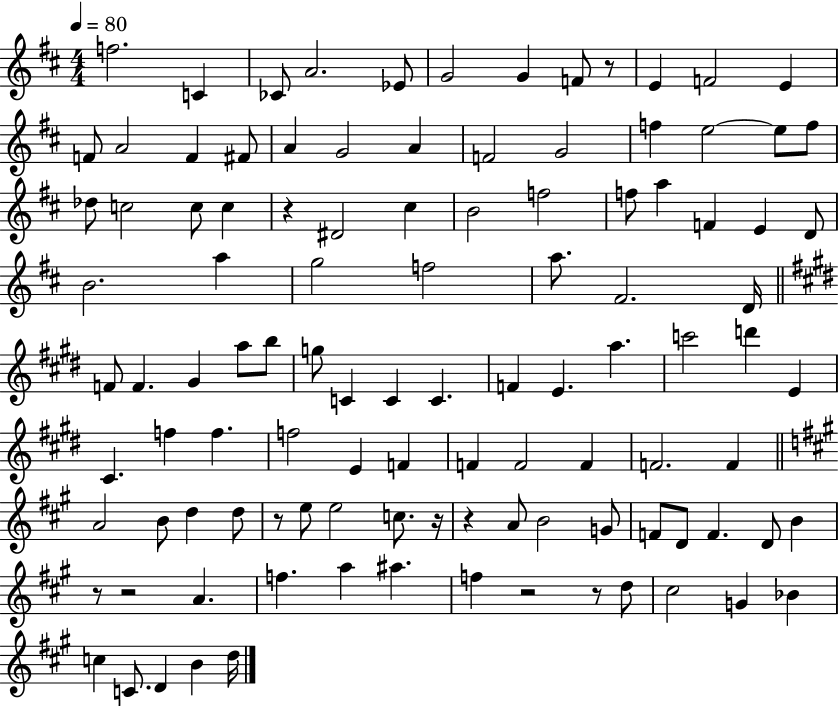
{
  \clef treble
  \numericTimeSignature
  \time 4/4
  \key d \major
  \tempo 4 = 80
  f''2. c'4 | ces'8 a'2. ees'8 | g'2 g'4 f'8 r8 | e'4 f'2 e'4 | \break f'8 a'2 f'4 fis'8 | a'4 g'2 a'4 | f'2 g'2 | f''4 e''2~ e''8 f''8 | \break des''8 c''2 c''8 c''4 | r4 dis'2 cis''4 | b'2 f''2 | f''8 a''4 f'4 e'4 d'8 | \break b'2. a''4 | g''2 f''2 | a''8. fis'2. d'16 | \bar "||" \break \key e \major f'8 f'4. gis'4 a''8 b''8 | g''8 c'4 c'4 c'4. | f'4 e'4. a''4. | c'''2 d'''4 e'4 | \break cis'4. f''4 f''4. | f''2 e'4 f'4 | f'4 f'2 f'4 | f'2. f'4 | \break \bar "||" \break \key a \major a'2 b'8 d''4 d''8 | r8 e''8 e''2 c''8. r16 | r4 a'8 b'2 g'8 | f'8 d'8 f'4. d'8 b'4 | \break r8 r2 a'4. | f''4. a''4 ais''4. | f''4 r2 r8 d''8 | cis''2 g'4 bes'4 | \break c''4 c'8. d'4 b'4 d''16 | \bar "|."
}